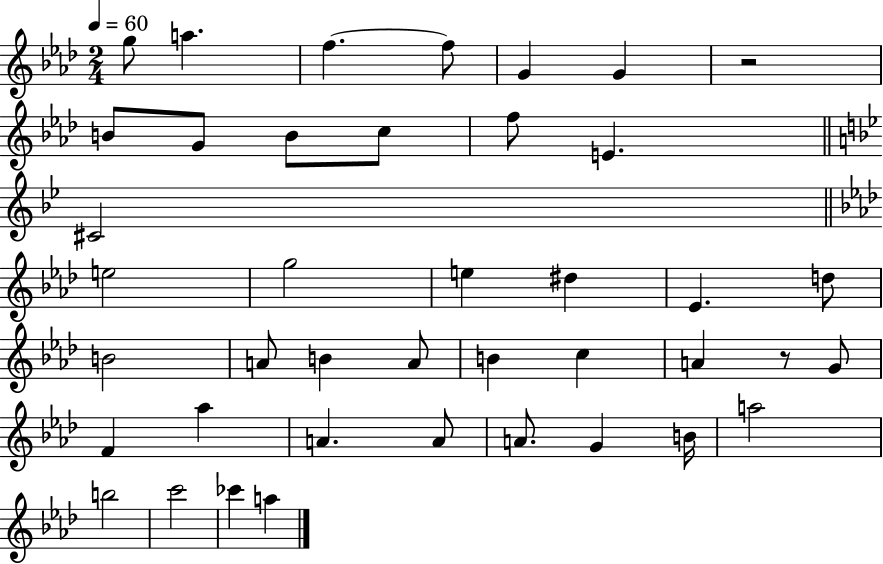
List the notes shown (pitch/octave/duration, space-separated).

G5/e A5/q. F5/q. F5/e G4/q G4/q R/h B4/e G4/e B4/e C5/e F5/e E4/q. C#4/h E5/h G5/h E5/q D#5/q Eb4/q. D5/e B4/h A4/e B4/q A4/e B4/q C5/q A4/q R/e G4/e F4/q Ab5/q A4/q. A4/e A4/e. G4/q B4/s A5/h B5/h C6/h Cb6/q A5/q